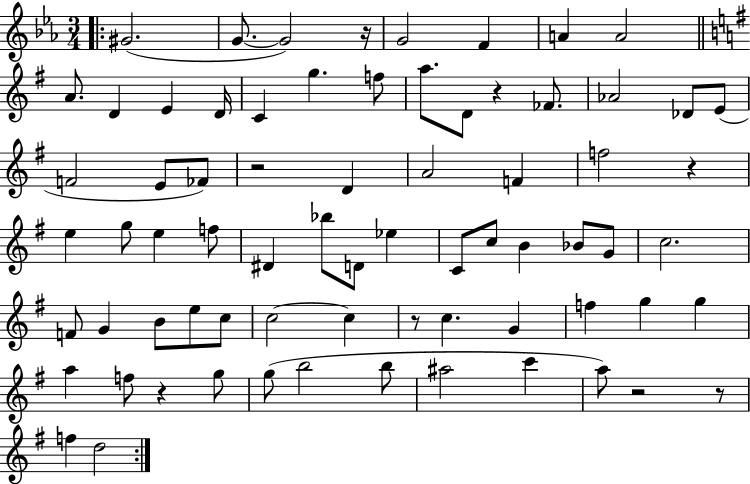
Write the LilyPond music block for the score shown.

{
  \clef treble
  \numericTimeSignature
  \time 3/4
  \key ees \major
  \repeat volta 2 { \bar ".|:" gis'2.( | g'8.~ g'2) r16 | g'2 f'4 | a'4 a'2 | \break \bar "||" \break \key g \major a'8. d'4 e'4 d'16 | c'4 g''4. f''8 | a''8. d'8 r4 fes'8. | aes'2 des'8 e'8( | \break f'2 e'8 fes'8) | r2 d'4 | a'2 f'4 | f''2 r4 | \break e''4 g''8 e''4 f''8 | dis'4 bes''8 d'8 ees''4 | c'8 c''8 b'4 bes'8 g'8 | c''2. | \break f'8 g'4 b'8 e''8 c''8 | c''2~ c''4 | r8 c''4. g'4 | f''4 g''4 g''4 | \break a''4 f''8 r4 g''8 | g''8( b''2 b''8 | ais''2 c'''4 | a''8) r2 r8 | \break f''4 d''2 | }
}